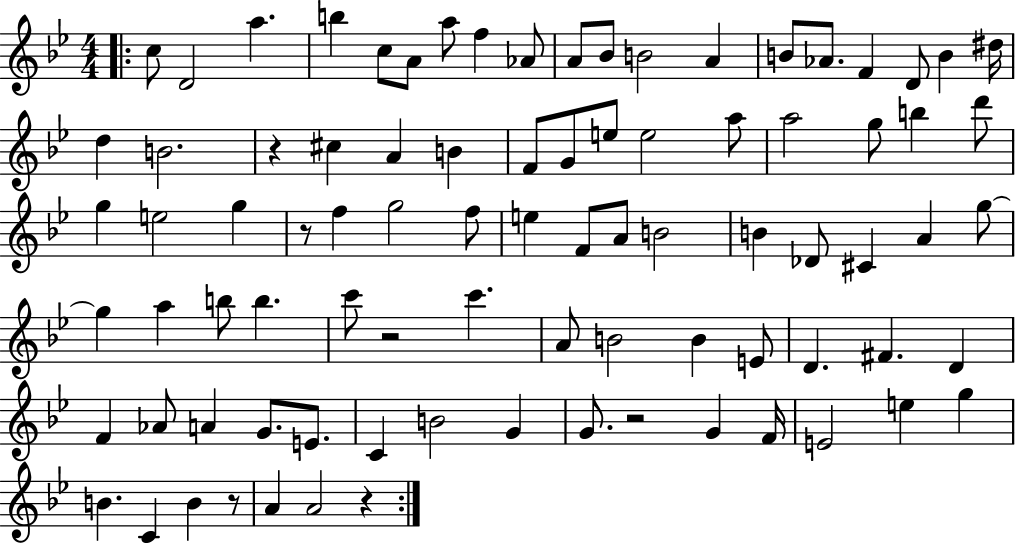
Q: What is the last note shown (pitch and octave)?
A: A4